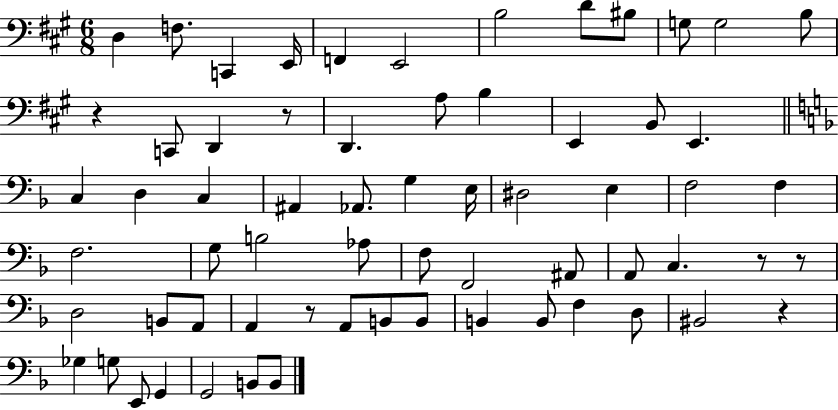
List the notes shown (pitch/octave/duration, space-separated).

D3/q F3/e. C2/q E2/s F2/q E2/h B3/h D4/e B#3/e G3/e G3/h B3/e R/q C2/e D2/q R/e D2/q. A3/e B3/q E2/q B2/e E2/q. C3/q D3/q C3/q A#2/q Ab2/e. G3/q E3/s D#3/h E3/q F3/h F3/q F3/h. G3/e B3/h Ab3/e F3/e F2/h A#2/e A2/e C3/q. R/e R/e D3/h B2/e A2/e A2/q R/e A2/e B2/e B2/e B2/q B2/e F3/q D3/e B#2/h R/q Gb3/q G3/e E2/e G2/q G2/h B2/e B2/e